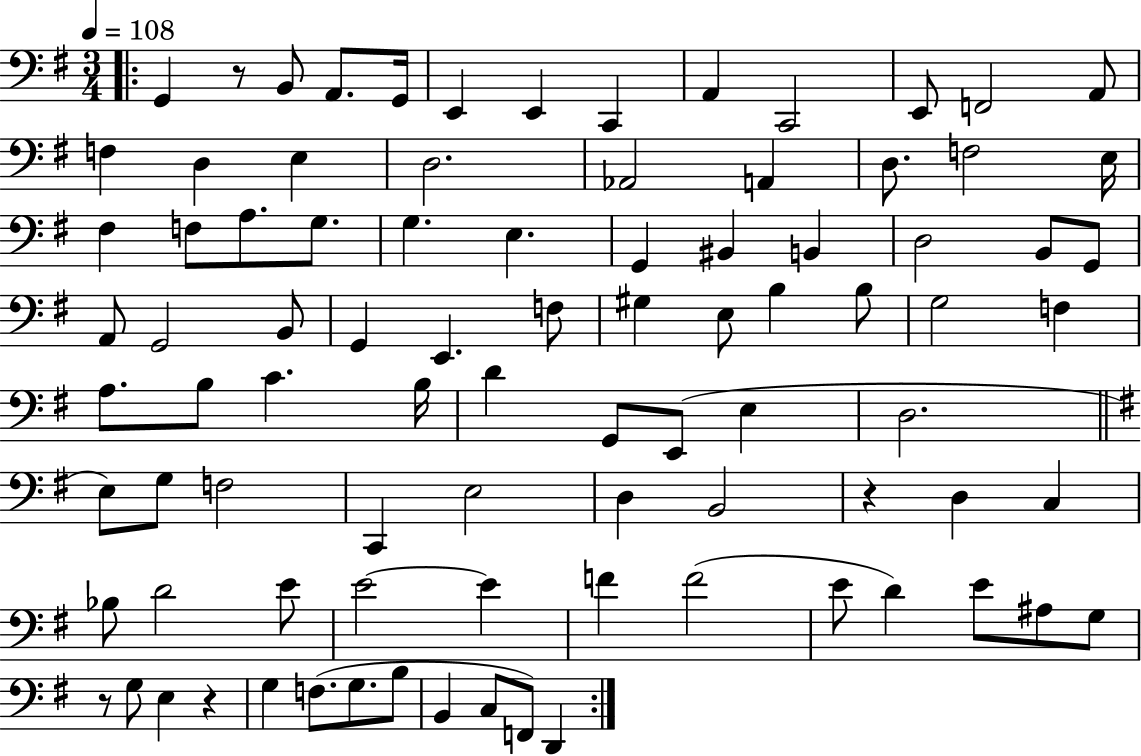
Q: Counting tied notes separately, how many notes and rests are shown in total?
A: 89